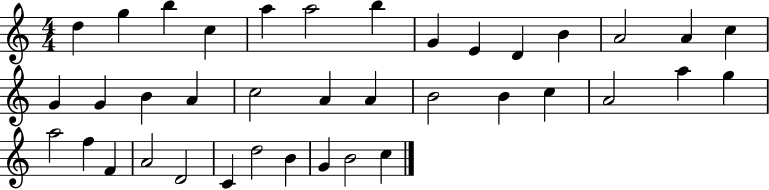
D5/q G5/q B5/q C5/q A5/q A5/h B5/q G4/q E4/q D4/q B4/q A4/h A4/q C5/q G4/q G4/q B4/q A4/q C5/h A4/q A4/q B4/h B4/q C5/q A4/h A5/q G5/q A5/h F5/q F4/q A4/h D4/h C4/q D5/h B4/q G4/q B4/h C5/q